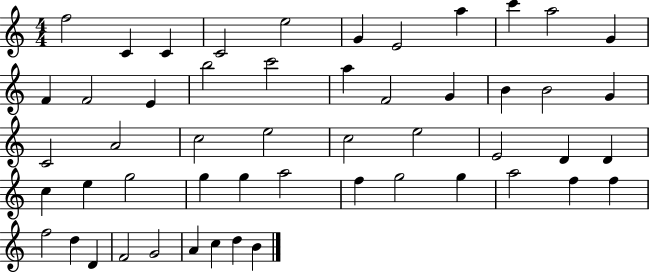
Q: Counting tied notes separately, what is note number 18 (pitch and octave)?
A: F4